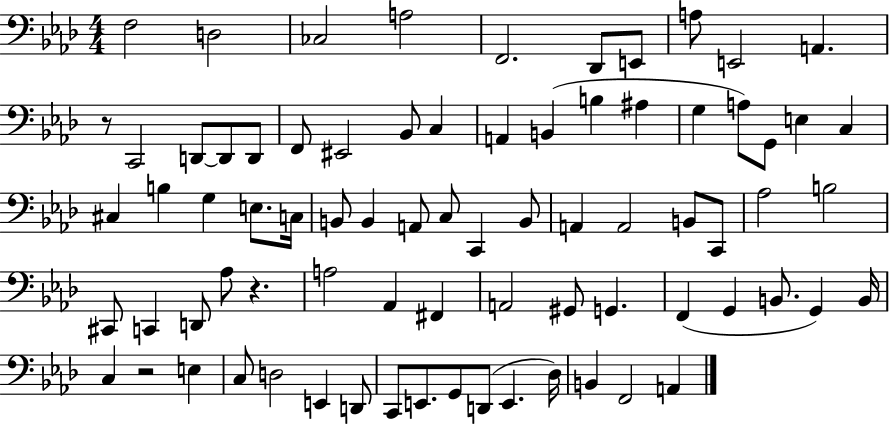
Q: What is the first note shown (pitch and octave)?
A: F3